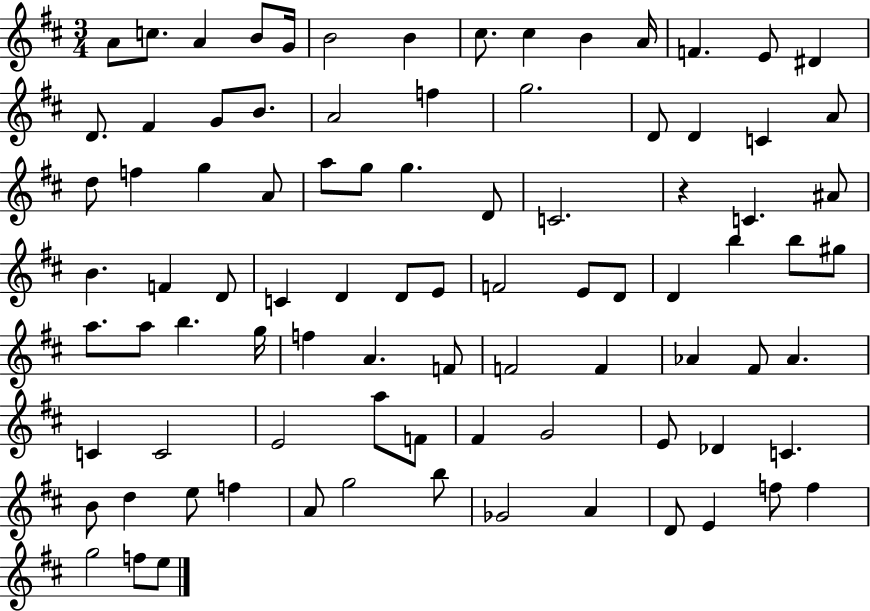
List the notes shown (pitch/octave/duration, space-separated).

A4/e C5/e. A4/q B4/e G4/s B4/h B4/q C#5/e. C#5/q B4/q A4/s F4/q. E4/e D#4/q D4/e. F#4/q G4/e B4/e. A4/h F5/q G5/h. D4/e D4/q C4/q A4/e D5/e F5/q G5/q A4/e A5/e G5/e G5/q. D4/e C4/h. R/q C4/q. A#4/e B4/q. F4/q D4/e C4/q D4/q D4/e E4/e F4/h E4/e D4/e D4/q B5/q B5/e G#5/e A5/e. A5/e B5/q. G5/s F5/q A4/q. F4/e F4/h F4/q Ab4/q F#4/e Ab4/q. C4/q C4/h E4/h A5/e F4/e F#4/q G4/h E4/e Db4/q C4/q. B4/e D5/q E5/e F5/q A4/e G5/h B5/e Gb4/h A4/q D4/e E4/q F5/e F5/q G5/h F5/e E5/e